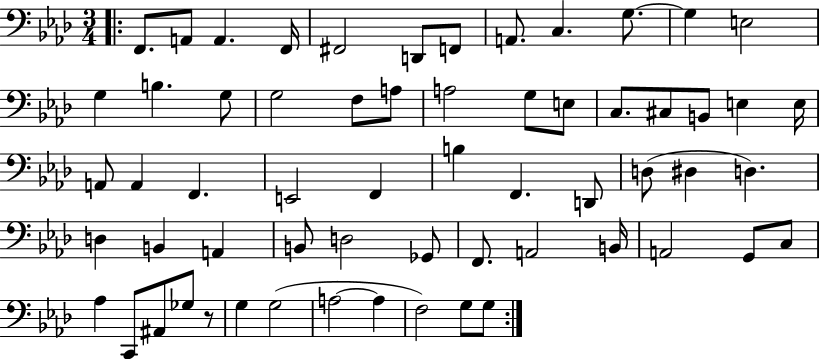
{
  \clef bass
  \numericTimeSignature
  \time 3/4
  \key aes \major
  \repeat volta 2 { \bar ".|:" f,8. a,8 a,4. f,16 | fis,2 d,8 f,8 | a,8. c4. g8.~ | g4 e2 | \break g4 b4. g8 | g2 f8 a8 | a2 g8 e8 | c8. cis8 b,8 e4 e16 | \break a,8 a,4 f,4. | e,2 f,4 | b4 f,4. d,8 | d8( dis4 d4.) | \break d4 b,4 a,4 | b,8 d2 ges,8 | f,8. a,2 b,16 | a,2 g,8 c8 | \break aes4 c,8 ais,8 ges8 r8 | g4 g2( | a2~ a4 | f2) g8 g8 | \break }
}